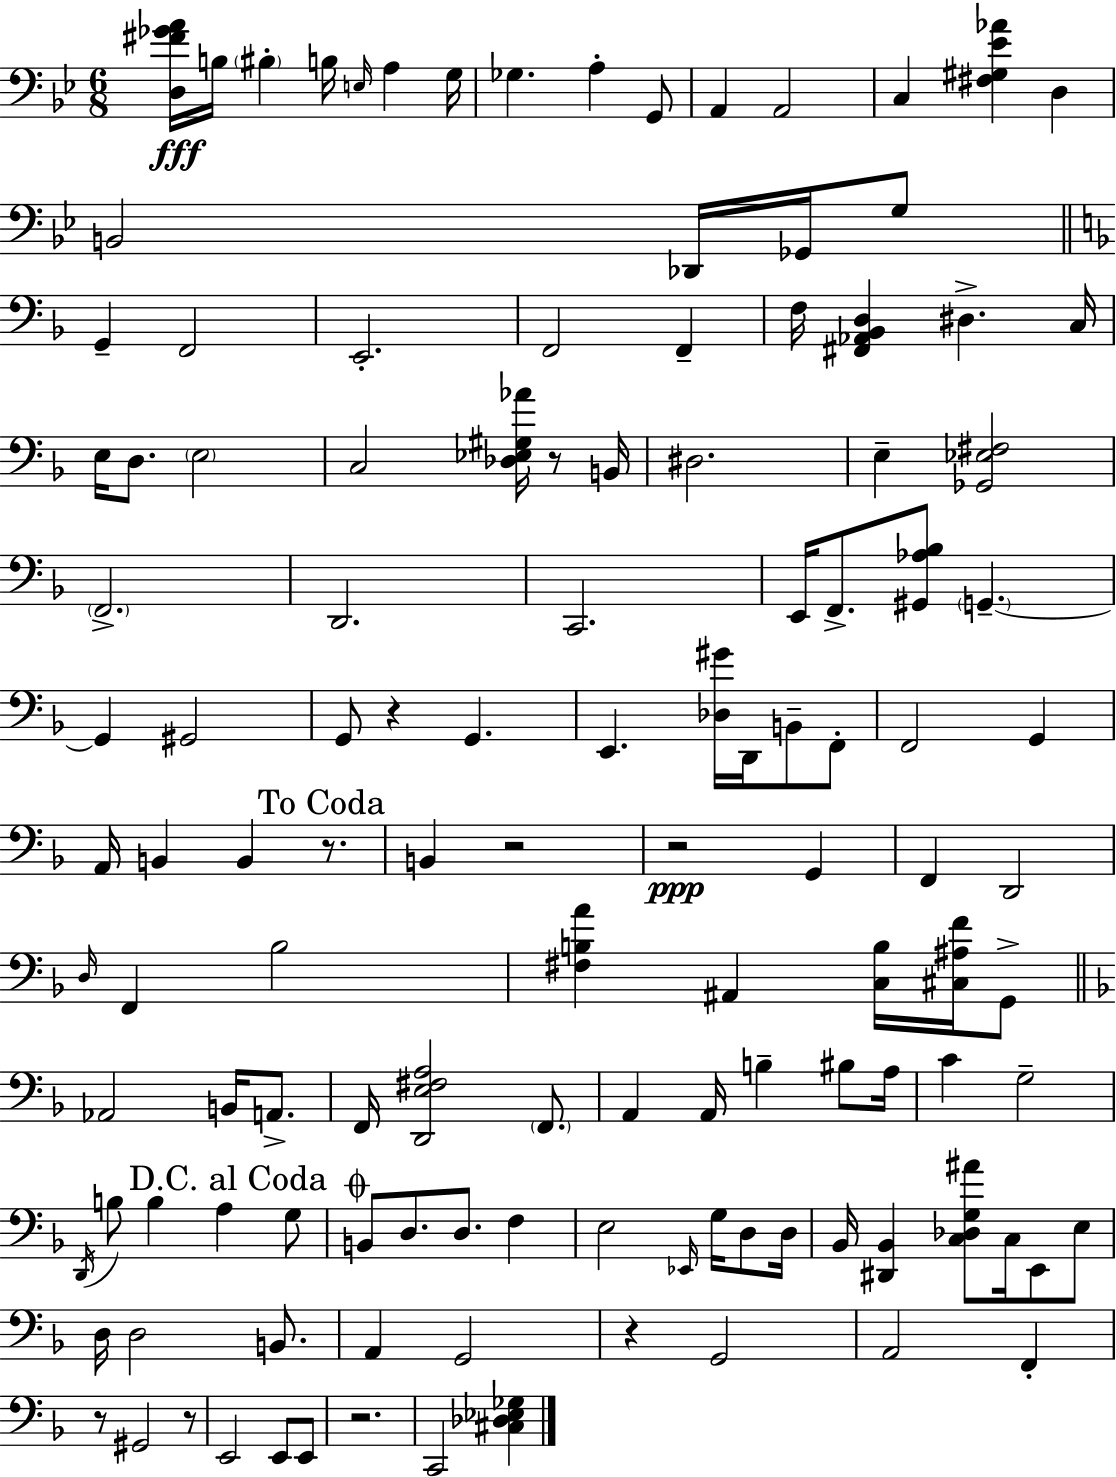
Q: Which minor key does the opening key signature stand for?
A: G minor